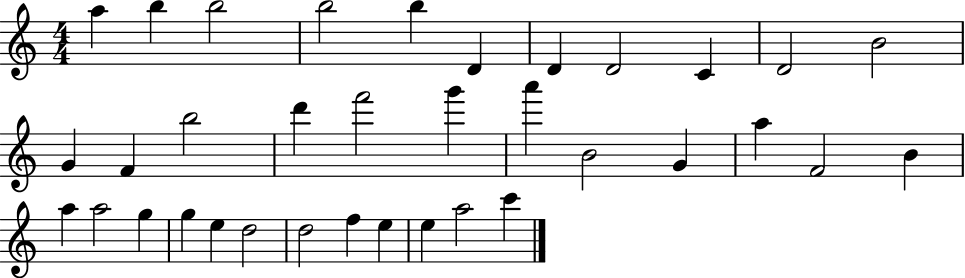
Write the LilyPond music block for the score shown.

{
  \clef treble
  \numericTimeSignature
  \time 4/4
  \key c \major
  a''4 b''4 b''2 | b''2 b''4 d'4 | d'4 d'2 c'4 | d'2 b'2 | \break g'4 f'4 b''2 | d'''4 f'''2 g'''4 | a'''4 b'2 g'4 | a''4 f'2 b'4 | \break a''4 a''2 g''4 | g''4 e''4 d''2 | d''2 f''4 e''4 | e''4 a''2 c'''4 | \break \bar "|."
}